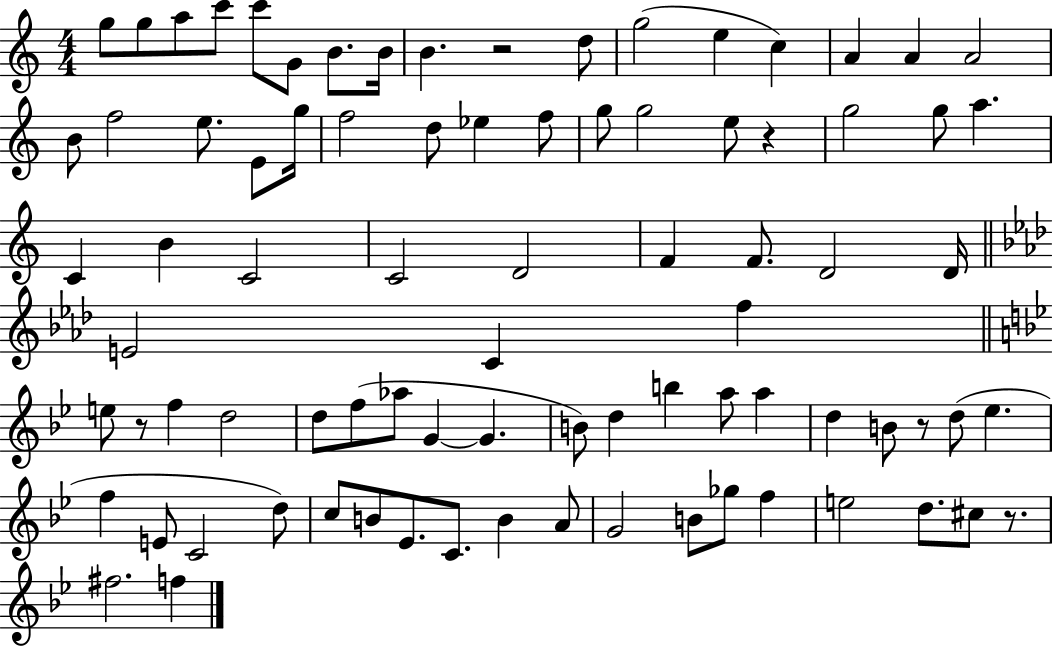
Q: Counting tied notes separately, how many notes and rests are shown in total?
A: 84